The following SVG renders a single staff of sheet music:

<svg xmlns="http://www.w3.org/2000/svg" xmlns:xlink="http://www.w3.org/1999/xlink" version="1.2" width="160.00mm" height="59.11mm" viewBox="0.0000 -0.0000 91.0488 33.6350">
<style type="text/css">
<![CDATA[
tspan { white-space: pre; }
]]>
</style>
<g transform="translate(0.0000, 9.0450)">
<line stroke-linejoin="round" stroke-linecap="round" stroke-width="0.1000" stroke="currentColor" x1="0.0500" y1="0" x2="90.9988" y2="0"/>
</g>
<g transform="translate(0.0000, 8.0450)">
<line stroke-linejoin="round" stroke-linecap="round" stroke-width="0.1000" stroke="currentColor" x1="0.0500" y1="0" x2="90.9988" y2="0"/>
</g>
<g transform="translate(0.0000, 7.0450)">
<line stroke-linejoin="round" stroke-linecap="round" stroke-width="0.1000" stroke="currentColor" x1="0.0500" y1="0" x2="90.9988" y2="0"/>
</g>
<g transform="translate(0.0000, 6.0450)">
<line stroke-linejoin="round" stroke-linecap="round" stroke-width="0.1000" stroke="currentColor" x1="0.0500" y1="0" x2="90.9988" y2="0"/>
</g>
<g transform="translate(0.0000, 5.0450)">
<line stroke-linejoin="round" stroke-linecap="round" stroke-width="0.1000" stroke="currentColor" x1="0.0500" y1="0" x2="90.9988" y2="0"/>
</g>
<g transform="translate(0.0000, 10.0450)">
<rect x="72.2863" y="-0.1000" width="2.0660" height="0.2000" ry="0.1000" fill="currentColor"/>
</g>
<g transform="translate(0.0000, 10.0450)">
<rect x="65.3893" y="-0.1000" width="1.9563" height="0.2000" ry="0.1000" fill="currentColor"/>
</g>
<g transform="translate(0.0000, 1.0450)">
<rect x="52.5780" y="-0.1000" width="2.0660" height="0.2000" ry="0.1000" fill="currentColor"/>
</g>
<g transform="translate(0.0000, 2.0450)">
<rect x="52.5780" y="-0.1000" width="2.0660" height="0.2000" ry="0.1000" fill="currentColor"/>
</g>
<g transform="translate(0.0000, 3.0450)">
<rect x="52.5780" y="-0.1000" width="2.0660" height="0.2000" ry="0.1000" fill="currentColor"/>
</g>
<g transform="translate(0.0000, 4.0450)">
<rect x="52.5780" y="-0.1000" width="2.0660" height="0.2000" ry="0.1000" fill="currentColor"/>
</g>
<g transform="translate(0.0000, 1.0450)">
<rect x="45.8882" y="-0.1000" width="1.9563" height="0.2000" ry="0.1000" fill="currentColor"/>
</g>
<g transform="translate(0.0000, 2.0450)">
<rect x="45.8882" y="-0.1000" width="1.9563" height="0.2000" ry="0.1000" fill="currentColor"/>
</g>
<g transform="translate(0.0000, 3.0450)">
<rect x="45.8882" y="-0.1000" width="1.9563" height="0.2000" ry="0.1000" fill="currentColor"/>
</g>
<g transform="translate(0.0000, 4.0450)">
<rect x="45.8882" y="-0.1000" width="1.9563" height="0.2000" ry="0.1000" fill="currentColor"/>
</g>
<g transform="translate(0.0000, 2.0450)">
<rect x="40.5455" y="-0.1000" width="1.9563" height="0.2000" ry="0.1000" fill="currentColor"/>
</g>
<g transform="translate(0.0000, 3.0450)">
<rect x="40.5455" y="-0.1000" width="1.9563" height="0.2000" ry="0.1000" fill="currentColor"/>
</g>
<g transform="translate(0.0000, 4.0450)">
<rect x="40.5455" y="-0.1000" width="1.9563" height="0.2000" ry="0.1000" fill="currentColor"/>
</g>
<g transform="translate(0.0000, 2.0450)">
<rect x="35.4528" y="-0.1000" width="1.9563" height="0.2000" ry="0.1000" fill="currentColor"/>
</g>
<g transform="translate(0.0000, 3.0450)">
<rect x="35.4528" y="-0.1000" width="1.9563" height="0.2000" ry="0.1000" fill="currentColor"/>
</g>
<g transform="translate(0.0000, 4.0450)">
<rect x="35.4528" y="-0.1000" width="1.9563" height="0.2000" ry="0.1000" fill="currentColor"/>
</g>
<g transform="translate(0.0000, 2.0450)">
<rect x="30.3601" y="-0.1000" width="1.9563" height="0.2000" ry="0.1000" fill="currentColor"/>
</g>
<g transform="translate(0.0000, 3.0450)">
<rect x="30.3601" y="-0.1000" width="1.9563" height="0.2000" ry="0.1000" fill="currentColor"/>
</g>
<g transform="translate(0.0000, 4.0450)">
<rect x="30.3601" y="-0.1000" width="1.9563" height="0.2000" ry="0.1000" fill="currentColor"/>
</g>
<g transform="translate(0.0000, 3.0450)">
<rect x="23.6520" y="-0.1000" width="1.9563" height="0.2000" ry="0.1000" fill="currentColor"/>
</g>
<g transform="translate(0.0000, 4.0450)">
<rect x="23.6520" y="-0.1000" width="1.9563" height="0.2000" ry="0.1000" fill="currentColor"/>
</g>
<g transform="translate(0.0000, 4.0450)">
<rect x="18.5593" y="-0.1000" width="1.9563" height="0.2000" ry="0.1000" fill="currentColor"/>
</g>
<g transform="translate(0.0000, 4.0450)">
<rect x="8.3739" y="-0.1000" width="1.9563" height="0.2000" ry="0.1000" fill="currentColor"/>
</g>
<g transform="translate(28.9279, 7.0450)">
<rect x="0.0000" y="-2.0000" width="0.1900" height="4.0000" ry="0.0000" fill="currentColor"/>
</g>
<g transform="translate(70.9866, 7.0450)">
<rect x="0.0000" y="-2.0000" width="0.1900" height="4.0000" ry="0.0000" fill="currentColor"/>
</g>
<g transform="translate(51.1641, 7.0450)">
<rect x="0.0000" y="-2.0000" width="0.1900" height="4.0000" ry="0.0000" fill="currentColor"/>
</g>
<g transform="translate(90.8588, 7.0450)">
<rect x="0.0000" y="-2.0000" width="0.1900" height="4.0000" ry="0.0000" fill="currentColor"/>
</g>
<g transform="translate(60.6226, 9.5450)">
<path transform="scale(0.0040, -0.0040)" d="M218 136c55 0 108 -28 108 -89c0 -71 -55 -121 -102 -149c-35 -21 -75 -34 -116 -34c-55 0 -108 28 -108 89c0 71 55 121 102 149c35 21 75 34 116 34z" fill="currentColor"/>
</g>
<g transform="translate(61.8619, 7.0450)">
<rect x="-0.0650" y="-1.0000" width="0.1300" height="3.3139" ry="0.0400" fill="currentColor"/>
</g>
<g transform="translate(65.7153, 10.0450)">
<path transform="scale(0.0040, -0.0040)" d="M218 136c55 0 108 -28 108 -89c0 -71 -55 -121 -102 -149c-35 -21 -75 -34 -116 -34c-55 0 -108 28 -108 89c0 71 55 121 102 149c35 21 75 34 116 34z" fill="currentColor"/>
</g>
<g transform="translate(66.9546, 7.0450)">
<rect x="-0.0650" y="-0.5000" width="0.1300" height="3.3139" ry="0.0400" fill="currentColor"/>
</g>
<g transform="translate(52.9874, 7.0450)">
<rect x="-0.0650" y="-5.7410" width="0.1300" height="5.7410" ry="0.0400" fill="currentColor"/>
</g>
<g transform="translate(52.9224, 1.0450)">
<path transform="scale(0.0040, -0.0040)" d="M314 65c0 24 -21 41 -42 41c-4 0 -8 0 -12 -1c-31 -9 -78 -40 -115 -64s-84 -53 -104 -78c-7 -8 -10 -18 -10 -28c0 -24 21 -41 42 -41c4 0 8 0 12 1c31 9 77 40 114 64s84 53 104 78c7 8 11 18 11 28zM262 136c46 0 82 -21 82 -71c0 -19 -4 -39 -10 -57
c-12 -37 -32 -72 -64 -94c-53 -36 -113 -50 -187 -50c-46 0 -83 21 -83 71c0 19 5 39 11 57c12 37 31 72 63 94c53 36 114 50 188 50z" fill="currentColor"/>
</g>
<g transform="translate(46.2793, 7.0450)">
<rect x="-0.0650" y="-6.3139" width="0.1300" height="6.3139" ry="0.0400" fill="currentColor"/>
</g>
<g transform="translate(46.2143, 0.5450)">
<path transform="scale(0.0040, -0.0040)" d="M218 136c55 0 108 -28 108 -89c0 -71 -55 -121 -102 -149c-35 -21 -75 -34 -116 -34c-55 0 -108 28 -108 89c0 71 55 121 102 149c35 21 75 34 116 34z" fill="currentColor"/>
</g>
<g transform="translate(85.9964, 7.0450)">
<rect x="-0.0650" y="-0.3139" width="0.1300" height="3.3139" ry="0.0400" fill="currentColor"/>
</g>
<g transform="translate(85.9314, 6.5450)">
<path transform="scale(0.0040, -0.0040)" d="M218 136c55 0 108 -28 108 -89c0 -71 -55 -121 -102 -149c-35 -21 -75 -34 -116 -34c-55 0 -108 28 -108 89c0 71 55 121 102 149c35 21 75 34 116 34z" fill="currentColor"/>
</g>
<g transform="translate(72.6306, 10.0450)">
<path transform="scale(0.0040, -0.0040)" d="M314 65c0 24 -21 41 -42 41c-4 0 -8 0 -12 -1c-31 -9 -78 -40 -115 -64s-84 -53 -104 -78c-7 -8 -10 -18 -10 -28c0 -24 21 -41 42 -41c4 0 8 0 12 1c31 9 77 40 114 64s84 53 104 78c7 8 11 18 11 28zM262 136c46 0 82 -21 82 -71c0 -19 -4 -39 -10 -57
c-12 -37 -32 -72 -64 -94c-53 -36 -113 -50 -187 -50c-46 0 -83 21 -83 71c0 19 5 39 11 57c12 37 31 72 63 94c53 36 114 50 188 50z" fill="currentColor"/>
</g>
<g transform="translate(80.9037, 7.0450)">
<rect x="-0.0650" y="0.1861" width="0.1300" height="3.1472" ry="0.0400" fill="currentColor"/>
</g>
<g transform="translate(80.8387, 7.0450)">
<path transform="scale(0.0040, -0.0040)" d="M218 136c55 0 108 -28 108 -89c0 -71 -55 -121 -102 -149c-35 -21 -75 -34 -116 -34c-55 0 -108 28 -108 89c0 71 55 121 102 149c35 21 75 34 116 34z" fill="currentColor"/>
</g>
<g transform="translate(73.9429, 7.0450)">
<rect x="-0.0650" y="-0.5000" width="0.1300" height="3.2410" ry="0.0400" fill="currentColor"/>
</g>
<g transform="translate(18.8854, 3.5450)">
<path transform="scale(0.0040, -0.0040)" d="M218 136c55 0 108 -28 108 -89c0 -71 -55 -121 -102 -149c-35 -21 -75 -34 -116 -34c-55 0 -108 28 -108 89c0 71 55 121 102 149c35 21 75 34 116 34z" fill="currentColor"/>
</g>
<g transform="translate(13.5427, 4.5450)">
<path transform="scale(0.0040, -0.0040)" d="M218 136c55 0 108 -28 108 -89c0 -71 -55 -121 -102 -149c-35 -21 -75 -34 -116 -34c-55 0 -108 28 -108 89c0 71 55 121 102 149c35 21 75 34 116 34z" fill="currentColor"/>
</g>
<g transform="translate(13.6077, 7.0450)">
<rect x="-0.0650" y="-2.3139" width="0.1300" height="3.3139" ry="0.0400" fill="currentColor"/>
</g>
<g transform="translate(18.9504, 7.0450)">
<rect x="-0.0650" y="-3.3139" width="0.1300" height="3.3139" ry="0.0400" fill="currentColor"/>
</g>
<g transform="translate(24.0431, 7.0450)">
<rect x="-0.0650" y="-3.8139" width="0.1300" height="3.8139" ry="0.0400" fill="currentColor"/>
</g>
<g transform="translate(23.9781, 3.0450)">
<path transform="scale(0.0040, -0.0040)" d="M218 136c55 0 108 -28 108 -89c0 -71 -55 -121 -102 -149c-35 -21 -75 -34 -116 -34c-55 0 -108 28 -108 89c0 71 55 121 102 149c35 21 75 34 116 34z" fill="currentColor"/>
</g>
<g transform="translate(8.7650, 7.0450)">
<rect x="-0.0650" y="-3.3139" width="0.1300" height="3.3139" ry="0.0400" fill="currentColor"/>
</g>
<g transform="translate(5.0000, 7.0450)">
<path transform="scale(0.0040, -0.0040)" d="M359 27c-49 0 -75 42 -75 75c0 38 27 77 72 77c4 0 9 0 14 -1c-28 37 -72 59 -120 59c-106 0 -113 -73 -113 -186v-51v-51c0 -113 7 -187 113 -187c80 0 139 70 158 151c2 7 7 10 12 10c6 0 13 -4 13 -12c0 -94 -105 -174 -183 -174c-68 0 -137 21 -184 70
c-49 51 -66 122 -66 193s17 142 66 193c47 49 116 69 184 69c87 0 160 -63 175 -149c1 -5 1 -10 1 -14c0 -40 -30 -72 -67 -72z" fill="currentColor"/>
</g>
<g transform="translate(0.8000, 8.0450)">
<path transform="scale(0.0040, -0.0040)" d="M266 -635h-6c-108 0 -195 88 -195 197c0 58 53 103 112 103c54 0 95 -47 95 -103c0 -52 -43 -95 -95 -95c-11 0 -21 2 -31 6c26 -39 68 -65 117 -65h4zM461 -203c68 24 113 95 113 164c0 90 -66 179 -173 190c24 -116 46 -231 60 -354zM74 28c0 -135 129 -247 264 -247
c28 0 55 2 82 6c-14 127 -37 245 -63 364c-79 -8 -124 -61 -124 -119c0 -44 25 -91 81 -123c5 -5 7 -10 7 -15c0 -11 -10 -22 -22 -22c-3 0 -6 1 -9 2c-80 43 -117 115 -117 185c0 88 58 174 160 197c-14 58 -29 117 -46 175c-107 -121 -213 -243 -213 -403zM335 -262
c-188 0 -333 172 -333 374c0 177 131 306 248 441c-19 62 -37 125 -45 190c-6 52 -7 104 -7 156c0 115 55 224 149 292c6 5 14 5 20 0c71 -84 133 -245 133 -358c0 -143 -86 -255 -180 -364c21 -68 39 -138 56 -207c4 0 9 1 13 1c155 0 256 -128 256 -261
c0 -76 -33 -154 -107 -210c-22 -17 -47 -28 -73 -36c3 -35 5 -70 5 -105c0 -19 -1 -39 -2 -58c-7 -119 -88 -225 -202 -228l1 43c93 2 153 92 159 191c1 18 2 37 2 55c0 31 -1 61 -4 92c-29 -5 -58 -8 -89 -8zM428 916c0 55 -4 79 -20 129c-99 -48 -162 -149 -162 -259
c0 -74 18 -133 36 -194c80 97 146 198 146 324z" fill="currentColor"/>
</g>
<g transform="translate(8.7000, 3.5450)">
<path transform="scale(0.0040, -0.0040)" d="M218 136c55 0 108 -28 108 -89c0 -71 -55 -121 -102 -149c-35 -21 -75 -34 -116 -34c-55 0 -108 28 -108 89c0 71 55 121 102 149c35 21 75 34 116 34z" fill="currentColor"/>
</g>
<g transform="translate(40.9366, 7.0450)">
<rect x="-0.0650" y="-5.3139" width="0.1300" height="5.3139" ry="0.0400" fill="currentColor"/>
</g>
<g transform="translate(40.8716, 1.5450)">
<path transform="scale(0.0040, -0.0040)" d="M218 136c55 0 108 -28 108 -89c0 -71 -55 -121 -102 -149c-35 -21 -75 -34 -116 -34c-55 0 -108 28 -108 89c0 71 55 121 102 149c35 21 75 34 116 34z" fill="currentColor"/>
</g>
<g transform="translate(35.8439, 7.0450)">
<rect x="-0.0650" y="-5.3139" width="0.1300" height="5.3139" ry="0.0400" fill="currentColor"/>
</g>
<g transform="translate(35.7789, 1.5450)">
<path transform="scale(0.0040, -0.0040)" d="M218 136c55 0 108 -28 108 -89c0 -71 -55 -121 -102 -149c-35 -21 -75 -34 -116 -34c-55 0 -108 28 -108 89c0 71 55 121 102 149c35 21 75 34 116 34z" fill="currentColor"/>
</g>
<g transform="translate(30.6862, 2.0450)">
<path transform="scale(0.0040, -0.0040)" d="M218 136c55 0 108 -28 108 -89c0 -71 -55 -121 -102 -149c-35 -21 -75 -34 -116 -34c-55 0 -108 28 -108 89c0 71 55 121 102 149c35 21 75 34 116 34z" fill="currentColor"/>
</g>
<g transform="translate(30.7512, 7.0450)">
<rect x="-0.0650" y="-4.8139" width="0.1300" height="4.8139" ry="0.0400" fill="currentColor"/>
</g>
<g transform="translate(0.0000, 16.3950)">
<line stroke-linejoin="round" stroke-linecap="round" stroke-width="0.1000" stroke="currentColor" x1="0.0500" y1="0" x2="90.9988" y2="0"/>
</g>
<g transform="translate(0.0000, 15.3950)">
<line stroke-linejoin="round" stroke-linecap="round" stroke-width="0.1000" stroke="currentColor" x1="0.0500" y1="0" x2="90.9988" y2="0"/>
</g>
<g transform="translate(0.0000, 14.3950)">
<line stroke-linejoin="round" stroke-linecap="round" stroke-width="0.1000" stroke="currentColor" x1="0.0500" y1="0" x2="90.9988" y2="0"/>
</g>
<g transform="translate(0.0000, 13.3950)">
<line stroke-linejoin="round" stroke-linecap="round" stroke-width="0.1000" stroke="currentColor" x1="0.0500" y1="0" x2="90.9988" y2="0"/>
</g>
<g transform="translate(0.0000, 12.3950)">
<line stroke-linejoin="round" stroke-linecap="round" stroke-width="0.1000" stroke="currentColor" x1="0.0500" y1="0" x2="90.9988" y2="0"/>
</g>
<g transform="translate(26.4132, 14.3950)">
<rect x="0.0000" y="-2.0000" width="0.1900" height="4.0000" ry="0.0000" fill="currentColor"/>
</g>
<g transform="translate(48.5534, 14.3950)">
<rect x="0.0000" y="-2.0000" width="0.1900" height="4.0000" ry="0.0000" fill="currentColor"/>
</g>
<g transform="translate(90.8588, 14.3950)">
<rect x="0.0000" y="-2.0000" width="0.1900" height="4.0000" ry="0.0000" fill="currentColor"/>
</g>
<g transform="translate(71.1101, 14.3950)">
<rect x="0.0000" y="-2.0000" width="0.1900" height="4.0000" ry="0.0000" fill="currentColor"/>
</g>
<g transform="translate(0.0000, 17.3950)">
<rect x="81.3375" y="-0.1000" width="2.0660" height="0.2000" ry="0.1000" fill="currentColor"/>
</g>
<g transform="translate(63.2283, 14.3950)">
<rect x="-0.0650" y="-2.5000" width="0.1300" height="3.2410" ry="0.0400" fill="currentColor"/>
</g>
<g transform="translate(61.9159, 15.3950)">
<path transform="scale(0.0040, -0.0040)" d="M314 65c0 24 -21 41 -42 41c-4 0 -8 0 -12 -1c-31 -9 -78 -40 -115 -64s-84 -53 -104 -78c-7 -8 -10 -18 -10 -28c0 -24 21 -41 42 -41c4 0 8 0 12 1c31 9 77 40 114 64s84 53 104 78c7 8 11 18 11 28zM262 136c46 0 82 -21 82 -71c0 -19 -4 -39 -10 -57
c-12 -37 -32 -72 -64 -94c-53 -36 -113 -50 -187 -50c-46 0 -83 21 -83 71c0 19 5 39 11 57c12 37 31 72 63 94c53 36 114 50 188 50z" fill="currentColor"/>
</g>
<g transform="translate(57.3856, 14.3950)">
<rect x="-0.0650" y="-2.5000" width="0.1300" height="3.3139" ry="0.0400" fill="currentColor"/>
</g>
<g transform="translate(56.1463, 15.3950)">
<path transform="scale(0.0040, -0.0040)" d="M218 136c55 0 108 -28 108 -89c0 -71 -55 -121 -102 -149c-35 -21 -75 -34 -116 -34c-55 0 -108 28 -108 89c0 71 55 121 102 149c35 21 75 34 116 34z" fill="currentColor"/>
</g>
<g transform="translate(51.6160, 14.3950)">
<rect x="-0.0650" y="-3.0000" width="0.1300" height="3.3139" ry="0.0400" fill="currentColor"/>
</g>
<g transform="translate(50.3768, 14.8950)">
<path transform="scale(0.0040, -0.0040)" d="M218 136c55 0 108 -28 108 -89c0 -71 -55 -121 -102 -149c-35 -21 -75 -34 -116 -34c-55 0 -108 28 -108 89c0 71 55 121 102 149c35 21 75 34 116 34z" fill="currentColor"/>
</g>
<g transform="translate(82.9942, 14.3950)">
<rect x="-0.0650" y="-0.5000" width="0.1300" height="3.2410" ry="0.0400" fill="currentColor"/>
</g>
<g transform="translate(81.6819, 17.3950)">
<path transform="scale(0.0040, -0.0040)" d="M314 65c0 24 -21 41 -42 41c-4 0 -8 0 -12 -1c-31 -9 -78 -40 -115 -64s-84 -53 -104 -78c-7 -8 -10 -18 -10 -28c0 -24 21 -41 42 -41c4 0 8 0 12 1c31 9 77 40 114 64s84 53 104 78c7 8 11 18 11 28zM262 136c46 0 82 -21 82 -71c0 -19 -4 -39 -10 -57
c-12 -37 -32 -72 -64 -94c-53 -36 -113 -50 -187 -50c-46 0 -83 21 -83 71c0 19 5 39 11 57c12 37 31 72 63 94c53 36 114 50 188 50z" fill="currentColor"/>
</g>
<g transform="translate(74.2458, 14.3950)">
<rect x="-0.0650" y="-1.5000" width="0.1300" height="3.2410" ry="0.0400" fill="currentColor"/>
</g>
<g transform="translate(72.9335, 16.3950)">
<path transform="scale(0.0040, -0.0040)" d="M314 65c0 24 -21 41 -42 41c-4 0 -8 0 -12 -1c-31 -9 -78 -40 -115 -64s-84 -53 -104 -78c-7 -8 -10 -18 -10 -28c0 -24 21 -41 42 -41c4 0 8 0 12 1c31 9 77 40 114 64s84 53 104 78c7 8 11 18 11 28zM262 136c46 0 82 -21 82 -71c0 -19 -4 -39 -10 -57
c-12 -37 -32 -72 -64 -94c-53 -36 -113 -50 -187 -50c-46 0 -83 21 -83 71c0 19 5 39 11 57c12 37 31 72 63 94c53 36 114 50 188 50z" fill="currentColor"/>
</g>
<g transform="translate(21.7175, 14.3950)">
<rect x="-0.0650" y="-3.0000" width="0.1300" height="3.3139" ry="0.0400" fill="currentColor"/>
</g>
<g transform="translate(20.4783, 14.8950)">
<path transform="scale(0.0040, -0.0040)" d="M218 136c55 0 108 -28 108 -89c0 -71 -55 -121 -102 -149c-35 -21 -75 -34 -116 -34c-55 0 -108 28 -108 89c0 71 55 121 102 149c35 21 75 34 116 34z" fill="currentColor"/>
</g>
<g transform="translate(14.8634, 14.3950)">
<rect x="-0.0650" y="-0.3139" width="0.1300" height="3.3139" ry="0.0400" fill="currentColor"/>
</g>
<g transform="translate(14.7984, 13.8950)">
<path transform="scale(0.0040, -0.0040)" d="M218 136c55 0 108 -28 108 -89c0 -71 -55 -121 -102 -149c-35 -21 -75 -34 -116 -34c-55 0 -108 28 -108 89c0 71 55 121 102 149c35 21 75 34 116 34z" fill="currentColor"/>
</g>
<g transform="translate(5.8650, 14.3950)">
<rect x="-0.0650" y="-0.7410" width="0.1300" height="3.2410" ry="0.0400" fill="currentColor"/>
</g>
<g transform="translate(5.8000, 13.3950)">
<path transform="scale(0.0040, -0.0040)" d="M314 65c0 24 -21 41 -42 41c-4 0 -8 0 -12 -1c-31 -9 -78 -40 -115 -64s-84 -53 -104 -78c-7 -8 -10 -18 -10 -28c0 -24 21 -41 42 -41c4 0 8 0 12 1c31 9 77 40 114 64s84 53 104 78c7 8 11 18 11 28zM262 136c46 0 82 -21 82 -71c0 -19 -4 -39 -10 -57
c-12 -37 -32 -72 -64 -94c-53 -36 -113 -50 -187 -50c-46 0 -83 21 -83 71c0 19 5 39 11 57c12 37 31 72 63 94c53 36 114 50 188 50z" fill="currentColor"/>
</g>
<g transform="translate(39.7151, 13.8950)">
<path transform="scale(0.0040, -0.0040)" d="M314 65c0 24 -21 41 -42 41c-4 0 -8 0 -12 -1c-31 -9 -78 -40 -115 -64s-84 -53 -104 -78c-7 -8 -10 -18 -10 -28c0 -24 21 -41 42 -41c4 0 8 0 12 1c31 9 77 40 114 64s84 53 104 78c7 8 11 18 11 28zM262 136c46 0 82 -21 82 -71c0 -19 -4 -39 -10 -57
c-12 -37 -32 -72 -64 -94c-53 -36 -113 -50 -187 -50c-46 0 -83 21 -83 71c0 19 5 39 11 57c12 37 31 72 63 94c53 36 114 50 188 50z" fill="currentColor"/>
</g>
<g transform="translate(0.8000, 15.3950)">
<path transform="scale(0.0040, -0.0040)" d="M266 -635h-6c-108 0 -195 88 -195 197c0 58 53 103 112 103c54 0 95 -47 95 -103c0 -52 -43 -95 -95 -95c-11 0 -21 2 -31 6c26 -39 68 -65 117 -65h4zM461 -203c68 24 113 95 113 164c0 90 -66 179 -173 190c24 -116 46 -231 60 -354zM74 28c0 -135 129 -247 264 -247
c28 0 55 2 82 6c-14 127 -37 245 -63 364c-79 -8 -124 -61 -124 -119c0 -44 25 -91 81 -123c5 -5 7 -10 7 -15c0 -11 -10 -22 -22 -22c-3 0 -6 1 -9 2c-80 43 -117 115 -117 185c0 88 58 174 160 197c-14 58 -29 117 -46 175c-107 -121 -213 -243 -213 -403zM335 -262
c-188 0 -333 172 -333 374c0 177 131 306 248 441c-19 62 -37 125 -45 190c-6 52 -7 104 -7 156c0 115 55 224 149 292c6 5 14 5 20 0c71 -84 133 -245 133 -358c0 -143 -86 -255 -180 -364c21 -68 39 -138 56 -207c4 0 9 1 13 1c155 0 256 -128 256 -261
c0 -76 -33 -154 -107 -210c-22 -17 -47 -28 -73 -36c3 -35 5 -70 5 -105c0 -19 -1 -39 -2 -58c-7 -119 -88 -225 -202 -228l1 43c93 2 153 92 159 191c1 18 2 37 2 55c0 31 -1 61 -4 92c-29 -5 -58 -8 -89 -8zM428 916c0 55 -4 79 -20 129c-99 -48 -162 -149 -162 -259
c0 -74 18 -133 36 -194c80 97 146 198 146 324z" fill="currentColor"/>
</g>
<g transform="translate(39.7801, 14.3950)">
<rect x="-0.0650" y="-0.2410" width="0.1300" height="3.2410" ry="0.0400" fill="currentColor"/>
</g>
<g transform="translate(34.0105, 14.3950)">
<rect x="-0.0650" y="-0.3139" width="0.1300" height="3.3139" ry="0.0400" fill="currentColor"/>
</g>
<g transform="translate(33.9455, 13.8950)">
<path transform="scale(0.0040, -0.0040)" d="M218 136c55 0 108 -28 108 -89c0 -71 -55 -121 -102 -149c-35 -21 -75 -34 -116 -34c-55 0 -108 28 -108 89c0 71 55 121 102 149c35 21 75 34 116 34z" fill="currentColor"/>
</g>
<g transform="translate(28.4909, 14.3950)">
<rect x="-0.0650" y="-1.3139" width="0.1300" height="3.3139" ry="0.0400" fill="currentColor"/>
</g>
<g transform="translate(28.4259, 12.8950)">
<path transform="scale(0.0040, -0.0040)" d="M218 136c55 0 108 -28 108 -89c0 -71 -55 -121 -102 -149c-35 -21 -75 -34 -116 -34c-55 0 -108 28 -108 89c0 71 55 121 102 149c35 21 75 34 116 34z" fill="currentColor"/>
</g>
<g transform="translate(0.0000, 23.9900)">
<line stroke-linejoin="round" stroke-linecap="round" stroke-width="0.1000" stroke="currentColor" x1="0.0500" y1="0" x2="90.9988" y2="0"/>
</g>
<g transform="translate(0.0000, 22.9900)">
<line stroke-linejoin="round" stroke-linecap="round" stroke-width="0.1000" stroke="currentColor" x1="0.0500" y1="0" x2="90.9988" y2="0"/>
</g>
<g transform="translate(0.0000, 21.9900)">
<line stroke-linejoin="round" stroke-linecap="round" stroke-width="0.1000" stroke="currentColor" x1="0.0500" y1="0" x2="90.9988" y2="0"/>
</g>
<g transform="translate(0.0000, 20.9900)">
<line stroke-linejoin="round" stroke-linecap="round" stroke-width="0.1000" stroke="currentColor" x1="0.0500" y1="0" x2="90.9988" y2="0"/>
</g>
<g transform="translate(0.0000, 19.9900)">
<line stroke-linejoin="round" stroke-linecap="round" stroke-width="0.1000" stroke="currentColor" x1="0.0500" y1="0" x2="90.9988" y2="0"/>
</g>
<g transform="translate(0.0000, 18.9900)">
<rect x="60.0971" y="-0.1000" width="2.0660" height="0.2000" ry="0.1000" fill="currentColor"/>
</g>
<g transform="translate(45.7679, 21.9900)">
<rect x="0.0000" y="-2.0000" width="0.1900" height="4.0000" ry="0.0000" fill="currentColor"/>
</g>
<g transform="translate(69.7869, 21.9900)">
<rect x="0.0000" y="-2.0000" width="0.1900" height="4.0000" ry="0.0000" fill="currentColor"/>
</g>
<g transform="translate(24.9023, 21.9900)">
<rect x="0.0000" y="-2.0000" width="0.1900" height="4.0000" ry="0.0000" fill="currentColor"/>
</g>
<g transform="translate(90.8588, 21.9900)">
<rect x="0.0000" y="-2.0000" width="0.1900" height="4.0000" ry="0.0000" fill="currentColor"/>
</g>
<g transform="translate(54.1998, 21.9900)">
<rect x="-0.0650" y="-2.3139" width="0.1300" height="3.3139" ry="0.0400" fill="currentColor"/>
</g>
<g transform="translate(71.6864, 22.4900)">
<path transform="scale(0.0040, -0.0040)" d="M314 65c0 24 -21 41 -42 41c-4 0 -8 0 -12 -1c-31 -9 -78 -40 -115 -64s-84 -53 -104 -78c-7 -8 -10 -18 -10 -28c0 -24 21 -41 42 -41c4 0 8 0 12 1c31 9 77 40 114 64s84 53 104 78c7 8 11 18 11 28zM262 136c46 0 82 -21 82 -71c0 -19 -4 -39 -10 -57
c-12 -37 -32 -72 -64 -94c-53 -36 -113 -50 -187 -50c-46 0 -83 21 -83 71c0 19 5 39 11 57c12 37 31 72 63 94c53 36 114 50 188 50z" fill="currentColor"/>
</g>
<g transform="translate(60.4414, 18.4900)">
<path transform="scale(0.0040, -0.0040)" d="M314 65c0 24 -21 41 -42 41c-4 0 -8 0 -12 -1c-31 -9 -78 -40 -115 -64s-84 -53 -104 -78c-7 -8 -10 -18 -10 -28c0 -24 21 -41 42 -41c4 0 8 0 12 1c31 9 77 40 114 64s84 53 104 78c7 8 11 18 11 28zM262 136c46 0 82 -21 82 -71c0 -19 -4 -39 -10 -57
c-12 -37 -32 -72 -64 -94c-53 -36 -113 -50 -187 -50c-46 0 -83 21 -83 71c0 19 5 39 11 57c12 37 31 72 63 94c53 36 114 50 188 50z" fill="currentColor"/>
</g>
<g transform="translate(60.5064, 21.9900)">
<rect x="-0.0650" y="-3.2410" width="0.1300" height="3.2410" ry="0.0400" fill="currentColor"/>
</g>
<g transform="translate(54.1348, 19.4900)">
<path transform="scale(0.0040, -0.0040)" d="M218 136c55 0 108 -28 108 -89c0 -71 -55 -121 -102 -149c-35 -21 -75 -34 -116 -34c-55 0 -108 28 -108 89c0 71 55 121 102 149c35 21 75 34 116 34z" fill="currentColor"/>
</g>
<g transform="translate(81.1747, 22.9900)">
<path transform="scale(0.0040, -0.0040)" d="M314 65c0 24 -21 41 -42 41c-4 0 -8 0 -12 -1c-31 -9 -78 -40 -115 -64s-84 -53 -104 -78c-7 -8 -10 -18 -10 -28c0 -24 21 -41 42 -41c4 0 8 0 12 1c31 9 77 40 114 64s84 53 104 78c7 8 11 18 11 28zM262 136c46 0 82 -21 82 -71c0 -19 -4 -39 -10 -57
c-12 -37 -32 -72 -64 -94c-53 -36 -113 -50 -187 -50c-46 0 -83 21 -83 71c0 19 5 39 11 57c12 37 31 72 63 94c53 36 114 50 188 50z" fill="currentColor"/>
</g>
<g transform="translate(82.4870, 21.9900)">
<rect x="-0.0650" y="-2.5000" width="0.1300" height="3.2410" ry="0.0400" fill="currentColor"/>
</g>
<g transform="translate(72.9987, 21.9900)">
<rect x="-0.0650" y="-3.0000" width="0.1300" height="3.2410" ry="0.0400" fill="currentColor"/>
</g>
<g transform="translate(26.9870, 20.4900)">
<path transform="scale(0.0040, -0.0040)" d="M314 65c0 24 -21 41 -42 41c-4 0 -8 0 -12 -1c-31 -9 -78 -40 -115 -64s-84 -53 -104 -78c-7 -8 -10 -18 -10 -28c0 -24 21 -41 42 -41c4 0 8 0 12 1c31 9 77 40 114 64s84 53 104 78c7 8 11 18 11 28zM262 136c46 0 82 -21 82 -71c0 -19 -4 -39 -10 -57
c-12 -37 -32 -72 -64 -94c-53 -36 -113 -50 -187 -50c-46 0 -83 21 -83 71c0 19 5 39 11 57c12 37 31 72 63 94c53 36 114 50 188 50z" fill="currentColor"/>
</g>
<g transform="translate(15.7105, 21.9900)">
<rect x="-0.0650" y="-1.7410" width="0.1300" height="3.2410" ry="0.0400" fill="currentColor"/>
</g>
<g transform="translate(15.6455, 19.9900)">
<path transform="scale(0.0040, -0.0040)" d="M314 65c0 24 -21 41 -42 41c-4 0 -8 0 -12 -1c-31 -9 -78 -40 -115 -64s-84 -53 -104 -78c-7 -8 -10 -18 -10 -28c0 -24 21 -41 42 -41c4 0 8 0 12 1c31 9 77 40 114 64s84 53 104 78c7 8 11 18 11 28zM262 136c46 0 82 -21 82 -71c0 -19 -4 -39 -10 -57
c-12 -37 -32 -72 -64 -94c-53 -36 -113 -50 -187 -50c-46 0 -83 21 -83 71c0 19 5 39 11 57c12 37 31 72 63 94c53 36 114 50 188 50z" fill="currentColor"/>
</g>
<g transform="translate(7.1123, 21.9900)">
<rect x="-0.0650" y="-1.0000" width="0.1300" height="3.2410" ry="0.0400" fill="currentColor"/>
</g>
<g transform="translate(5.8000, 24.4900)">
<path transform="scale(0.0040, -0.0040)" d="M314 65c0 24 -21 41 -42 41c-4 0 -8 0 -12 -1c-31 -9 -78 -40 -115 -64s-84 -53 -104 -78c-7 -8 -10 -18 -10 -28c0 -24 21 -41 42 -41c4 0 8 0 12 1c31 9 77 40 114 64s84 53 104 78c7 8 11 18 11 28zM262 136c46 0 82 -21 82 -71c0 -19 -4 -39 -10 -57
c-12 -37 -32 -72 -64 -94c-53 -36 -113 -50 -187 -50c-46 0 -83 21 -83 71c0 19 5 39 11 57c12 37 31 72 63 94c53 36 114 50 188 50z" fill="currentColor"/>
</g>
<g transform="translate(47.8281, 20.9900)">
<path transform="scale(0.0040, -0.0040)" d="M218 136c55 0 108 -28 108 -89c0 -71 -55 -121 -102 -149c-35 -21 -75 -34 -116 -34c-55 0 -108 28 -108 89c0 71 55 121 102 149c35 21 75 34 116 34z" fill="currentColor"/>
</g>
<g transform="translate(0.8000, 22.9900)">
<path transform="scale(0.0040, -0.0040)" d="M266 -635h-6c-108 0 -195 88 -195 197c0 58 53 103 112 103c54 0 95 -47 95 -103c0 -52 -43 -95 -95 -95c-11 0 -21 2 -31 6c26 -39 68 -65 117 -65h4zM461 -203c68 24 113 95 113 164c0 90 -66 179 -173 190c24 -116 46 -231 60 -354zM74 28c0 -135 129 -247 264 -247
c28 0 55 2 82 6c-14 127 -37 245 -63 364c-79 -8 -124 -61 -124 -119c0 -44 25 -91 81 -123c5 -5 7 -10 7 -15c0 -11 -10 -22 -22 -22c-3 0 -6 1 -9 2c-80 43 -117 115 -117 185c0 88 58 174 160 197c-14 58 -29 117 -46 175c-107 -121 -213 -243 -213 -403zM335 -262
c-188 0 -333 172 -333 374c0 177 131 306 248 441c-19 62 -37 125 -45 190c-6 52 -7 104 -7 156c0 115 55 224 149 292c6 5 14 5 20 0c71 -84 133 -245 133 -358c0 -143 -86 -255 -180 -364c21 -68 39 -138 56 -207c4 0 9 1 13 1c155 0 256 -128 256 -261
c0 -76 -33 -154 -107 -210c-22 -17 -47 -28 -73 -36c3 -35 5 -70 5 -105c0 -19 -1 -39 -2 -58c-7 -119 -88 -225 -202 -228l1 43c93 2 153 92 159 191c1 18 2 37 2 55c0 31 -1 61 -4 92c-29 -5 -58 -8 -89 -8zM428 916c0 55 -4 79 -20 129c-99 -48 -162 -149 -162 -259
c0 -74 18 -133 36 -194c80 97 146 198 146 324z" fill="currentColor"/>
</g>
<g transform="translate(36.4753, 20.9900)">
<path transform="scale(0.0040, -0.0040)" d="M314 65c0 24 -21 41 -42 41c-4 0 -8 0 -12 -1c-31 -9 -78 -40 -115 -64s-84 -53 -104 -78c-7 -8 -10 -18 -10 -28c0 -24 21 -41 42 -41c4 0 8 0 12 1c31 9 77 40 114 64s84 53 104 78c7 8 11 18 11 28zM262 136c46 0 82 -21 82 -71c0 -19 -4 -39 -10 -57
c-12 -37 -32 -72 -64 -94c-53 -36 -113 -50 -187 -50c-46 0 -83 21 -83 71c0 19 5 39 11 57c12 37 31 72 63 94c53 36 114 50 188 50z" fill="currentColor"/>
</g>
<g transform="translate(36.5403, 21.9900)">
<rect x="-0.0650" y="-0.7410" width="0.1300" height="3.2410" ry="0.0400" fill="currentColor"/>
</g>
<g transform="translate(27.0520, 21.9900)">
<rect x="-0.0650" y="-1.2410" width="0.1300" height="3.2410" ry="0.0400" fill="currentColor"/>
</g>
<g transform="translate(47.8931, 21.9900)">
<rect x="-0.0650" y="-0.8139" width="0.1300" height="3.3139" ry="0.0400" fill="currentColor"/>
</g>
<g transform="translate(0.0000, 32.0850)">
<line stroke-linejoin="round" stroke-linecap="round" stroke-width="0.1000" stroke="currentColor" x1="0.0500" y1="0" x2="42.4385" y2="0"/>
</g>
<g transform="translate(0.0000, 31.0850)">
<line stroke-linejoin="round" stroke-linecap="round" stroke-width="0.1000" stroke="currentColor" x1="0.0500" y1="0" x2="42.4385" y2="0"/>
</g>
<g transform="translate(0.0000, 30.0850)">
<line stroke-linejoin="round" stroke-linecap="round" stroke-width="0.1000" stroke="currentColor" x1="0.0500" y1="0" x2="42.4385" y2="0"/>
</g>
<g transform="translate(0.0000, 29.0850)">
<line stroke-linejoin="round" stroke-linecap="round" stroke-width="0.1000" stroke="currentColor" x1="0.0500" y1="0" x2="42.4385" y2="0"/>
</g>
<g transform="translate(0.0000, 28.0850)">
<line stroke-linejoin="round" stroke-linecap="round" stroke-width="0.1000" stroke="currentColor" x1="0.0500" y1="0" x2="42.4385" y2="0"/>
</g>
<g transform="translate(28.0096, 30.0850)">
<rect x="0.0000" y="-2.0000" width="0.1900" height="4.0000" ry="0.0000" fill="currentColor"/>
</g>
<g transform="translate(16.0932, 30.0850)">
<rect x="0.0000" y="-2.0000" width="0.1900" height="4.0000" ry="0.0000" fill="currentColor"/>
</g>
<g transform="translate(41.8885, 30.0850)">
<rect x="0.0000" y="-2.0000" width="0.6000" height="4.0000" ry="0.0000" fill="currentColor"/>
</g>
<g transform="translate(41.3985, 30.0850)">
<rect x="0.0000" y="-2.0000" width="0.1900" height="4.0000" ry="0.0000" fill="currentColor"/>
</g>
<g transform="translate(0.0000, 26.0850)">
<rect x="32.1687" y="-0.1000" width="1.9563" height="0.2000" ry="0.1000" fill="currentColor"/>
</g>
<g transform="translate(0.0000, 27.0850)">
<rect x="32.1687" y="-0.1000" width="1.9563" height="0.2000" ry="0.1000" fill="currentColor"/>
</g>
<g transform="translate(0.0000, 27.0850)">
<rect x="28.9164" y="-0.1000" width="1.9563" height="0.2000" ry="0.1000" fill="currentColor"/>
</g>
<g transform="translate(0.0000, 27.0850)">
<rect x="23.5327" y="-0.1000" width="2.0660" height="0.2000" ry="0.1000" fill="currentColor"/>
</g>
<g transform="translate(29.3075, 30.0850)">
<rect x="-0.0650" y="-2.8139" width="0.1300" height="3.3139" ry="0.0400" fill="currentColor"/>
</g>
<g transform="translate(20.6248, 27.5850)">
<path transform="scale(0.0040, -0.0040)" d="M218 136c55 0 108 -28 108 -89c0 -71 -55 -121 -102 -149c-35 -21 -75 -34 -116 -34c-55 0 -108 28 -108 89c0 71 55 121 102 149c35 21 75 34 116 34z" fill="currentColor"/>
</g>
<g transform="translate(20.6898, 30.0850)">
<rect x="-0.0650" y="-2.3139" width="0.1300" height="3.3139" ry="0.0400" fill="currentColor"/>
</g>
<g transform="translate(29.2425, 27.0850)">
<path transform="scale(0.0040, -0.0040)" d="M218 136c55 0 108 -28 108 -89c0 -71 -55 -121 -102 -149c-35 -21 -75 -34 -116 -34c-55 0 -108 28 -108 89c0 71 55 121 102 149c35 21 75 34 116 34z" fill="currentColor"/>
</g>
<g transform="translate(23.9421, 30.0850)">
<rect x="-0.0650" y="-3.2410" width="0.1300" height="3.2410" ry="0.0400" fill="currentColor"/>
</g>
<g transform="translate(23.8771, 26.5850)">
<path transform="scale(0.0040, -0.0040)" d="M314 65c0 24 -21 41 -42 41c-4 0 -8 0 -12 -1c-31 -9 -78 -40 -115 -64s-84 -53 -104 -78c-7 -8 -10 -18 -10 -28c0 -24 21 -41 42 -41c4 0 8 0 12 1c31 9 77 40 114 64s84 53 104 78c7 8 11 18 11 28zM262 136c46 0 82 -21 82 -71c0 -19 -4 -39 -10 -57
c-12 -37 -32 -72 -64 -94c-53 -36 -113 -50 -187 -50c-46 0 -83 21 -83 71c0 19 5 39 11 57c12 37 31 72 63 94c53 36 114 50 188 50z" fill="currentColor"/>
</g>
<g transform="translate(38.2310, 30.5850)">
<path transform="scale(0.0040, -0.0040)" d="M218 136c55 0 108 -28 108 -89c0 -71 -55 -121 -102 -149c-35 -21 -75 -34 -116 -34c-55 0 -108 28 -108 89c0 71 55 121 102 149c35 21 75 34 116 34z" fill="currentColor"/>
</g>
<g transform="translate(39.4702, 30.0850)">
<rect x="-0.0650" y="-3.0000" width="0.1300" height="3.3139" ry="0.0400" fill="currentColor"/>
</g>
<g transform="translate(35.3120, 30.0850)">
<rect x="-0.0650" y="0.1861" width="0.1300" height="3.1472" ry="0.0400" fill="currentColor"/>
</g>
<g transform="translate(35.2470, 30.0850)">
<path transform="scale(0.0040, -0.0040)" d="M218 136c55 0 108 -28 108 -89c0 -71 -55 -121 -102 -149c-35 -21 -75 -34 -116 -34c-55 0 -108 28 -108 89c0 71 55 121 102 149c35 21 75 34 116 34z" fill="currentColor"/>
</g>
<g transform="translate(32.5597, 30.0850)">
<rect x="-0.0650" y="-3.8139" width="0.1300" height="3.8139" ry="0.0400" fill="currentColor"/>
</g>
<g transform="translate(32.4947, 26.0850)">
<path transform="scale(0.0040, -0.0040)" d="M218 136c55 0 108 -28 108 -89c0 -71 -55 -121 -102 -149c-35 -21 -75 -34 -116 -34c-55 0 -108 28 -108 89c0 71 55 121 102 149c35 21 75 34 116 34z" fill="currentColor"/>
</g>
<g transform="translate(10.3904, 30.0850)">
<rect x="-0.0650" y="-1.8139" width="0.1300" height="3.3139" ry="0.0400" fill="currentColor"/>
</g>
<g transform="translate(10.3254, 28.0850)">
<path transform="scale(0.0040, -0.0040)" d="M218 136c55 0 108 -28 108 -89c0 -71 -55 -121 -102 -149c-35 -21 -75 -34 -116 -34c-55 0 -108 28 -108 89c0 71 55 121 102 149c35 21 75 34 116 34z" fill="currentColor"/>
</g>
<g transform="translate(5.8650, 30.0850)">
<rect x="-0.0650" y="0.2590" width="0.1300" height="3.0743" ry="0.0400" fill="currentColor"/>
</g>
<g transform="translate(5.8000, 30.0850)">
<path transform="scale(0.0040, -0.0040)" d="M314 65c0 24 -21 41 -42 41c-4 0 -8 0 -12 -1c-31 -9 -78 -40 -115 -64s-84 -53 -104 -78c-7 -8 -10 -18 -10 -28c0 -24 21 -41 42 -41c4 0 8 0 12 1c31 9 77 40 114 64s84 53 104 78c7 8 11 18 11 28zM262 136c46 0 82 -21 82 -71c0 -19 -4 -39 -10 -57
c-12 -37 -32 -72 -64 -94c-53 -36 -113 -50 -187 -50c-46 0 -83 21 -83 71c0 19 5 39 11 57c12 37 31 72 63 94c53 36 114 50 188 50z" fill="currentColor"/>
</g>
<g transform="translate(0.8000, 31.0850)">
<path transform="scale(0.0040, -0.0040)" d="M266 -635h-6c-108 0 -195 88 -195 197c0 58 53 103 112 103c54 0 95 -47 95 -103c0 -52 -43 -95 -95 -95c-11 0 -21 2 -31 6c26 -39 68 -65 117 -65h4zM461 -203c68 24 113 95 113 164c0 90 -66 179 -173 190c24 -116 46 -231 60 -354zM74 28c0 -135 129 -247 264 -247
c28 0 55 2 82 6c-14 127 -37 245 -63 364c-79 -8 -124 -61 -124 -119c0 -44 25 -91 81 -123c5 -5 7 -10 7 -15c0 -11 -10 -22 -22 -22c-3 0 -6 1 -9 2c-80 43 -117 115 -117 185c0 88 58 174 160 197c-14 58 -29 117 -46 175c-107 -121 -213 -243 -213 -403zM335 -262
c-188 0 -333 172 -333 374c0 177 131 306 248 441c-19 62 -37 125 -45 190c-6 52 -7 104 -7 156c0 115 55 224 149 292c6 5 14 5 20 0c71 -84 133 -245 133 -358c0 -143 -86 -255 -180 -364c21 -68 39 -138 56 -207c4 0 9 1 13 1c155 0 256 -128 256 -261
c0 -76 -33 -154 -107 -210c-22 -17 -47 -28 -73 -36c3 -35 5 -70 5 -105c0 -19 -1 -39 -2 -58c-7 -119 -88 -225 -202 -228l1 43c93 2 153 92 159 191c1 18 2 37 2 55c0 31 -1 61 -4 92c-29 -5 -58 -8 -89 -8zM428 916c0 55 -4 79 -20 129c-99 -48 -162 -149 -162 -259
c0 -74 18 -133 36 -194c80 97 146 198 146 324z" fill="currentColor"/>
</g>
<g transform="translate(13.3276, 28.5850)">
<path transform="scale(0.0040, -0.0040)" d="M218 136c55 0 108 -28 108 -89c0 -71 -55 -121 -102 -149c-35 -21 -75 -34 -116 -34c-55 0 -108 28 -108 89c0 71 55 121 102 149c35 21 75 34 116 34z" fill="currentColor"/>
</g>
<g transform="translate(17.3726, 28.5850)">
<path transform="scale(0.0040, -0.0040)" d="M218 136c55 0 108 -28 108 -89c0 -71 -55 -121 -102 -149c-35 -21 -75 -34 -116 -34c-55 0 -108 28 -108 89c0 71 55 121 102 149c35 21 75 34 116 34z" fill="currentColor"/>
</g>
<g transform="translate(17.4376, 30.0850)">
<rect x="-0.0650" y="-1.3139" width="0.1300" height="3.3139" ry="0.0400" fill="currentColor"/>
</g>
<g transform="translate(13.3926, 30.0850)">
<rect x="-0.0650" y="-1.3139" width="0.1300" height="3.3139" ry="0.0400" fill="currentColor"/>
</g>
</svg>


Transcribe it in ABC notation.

X:1
T:
M:C
L:1/8
K:C
b2 g2 b2 c'2 | e'2 f'2 f'2 a'2 | g'4 D2 C2 | C4 B2 c2 |
d4 c2 A2 | e2 c2 c4 | A2 G2 G4 | E4 C4 |
D4 f4 | e4 d4 | d2 g2 b4 | A4 G4 |
B4 f2 e2 | e2 g2 b4 | a2 c'2 B2 A2 |]